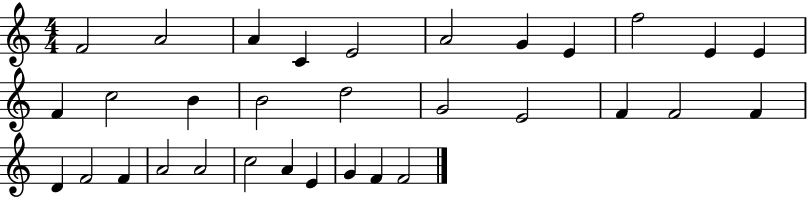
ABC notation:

X:1
T:
M:4/4
L:1/8
K:C
F4 A4 | A2 C2 E4 | A4 G2 E2 | f4 E2 E2 |
F2 c4 B2 | B4 d4 | G4 E4 | F2 F4 F2 |
D2 F4 F2 | A4 A4 | c4 A2 E2 | G2 F2 F4 |]